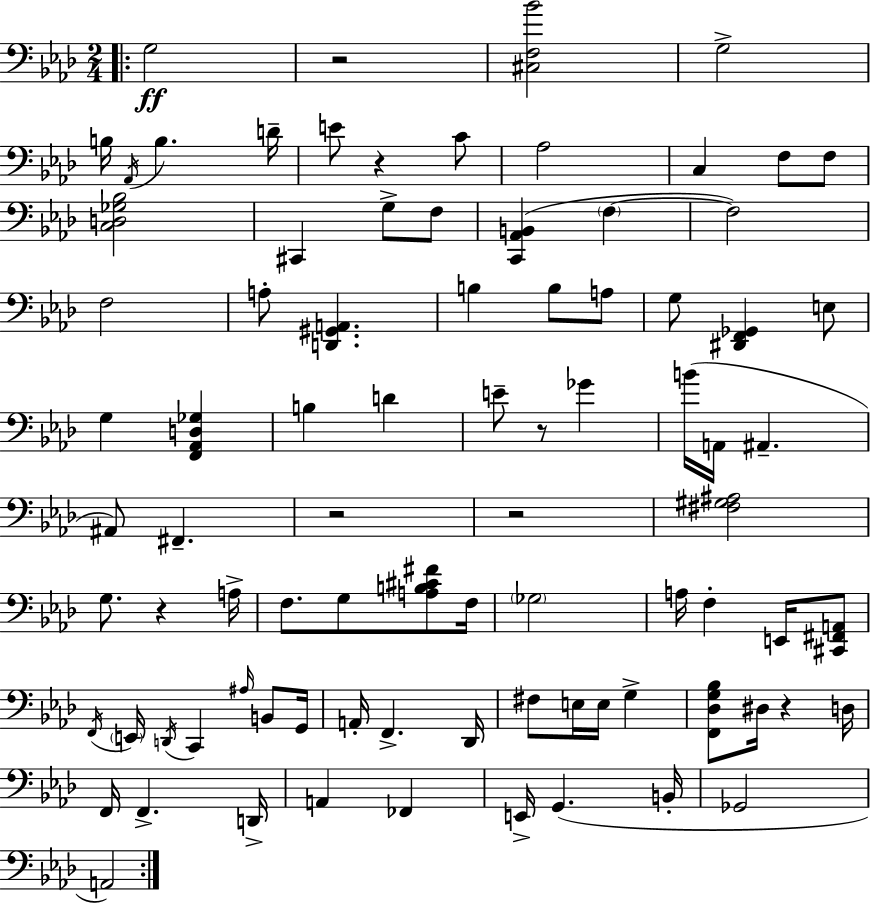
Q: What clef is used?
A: bass